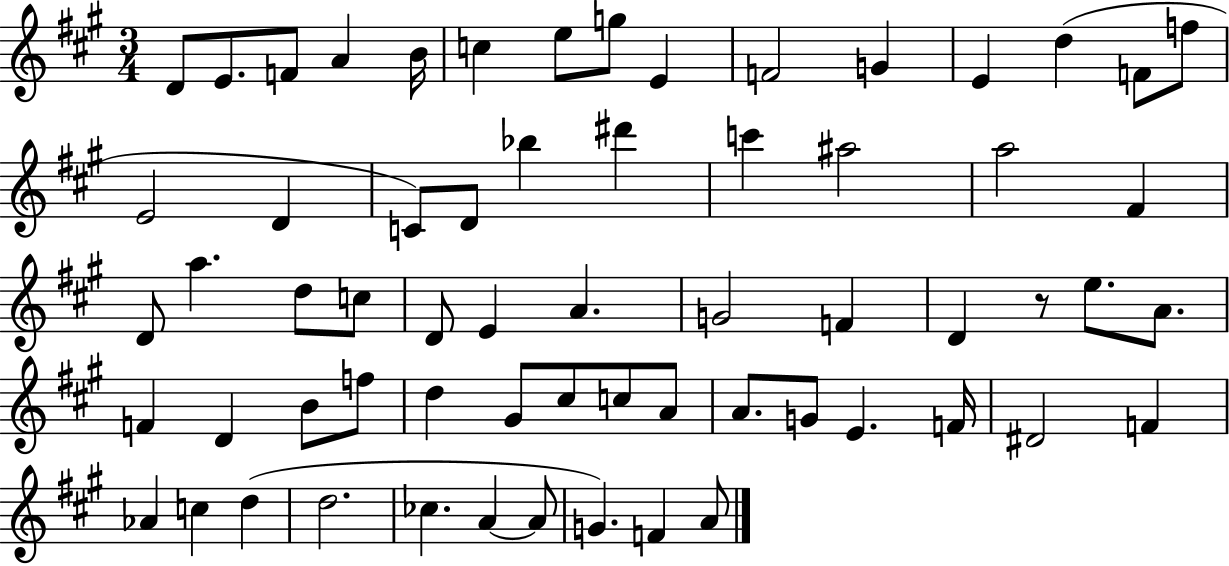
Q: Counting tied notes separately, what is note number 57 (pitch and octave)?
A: Cb5